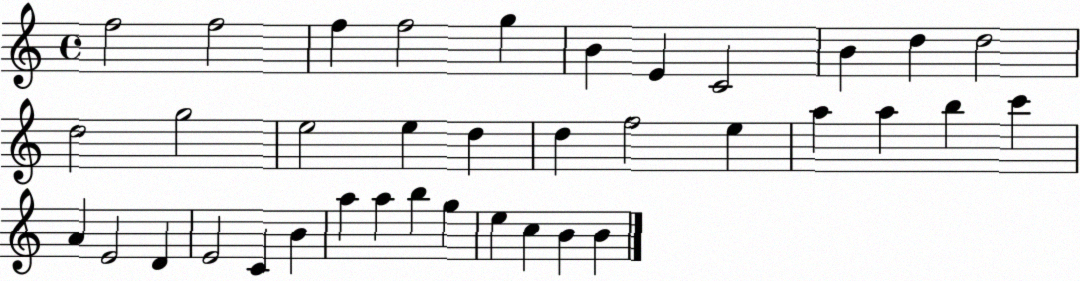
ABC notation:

X:1
T:
M:C
L:1/8
K:C
f4 f4 | f2 f4 g2 | B2 E2 C4 | B2 d2 d4 |
d4 g4 | e4 e2 d2 | d2 f4 e2 | a2 a2 b2 c'2 |
A2 E4 D2 | E4 C2 B2 | a2 a2 b2 g2 | e2 c2 B2 B2 |]